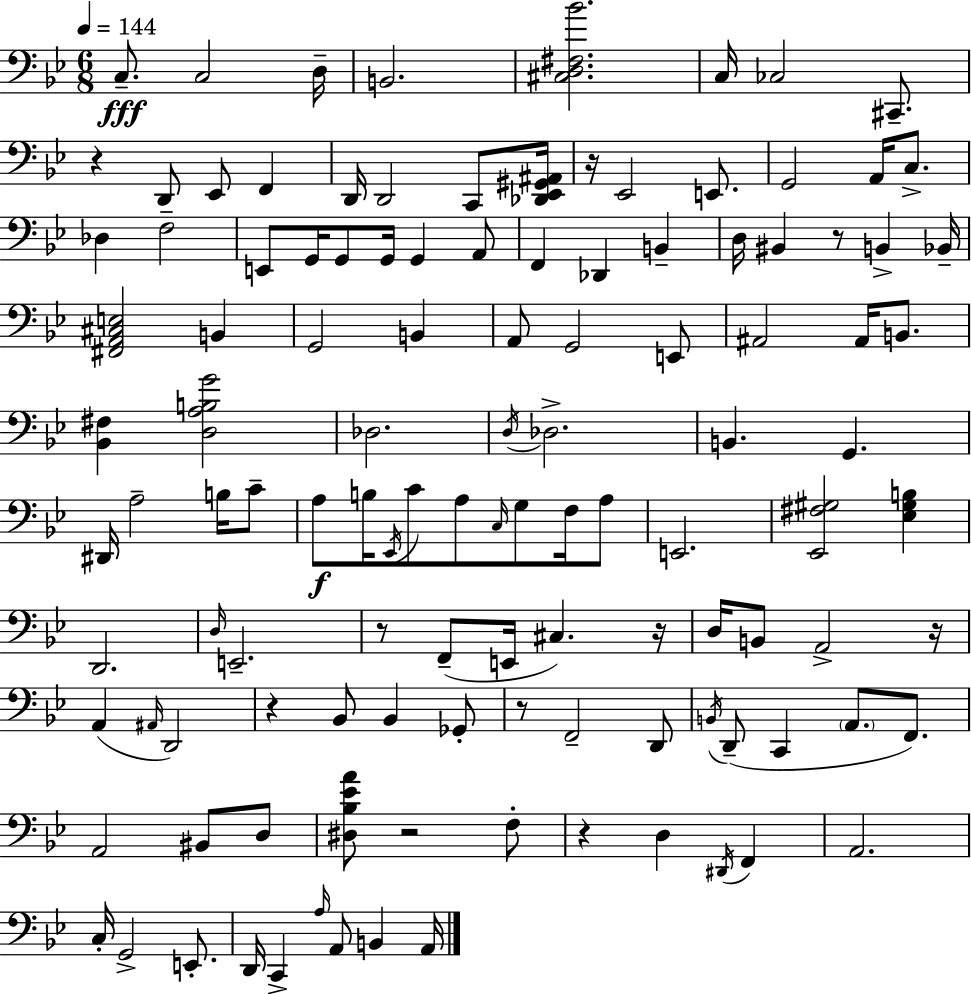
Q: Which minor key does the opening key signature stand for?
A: G minor